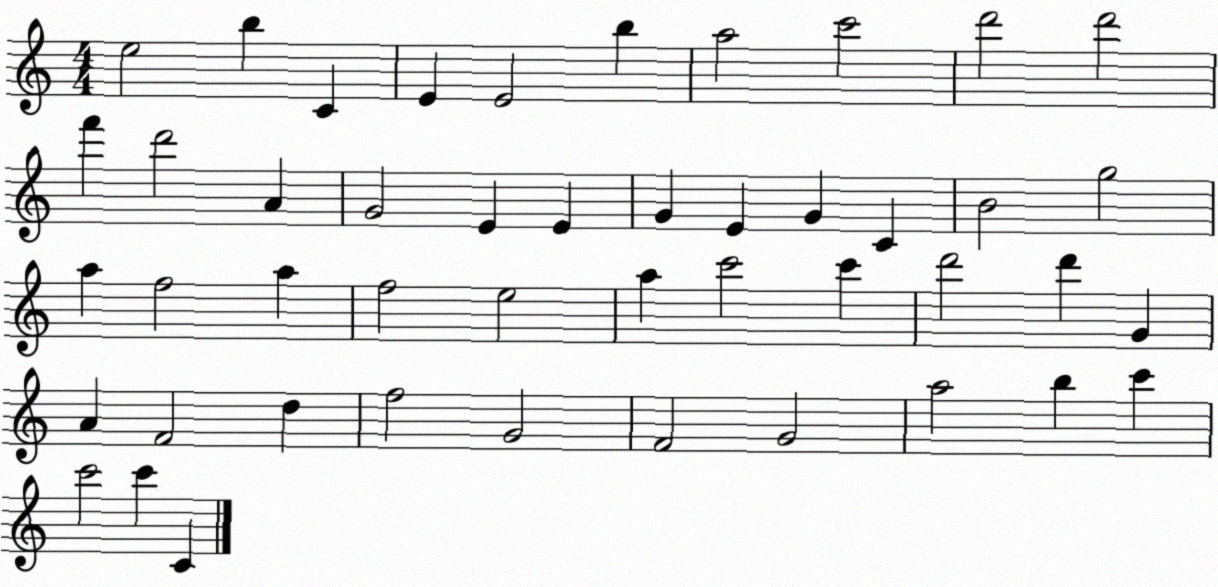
X:1
T:
M:4/4
L:1/8
K:C
e4 b2 C2 | E2 E4 b2 | a4 c'4 | d'4 d'4 |
f'2 d'4 A2 | G4 E2 E2 | G2 E2 G2 C2 | B4 g4 |
a2 f4 a2 | f4 e4 | a2 c'4 c'2 | d'4 d'2 G2 |
A2 F4 d2 | f4 G4 | F4 G4 | a4 b2 c'2 |
c'4 c'2 C2 |]